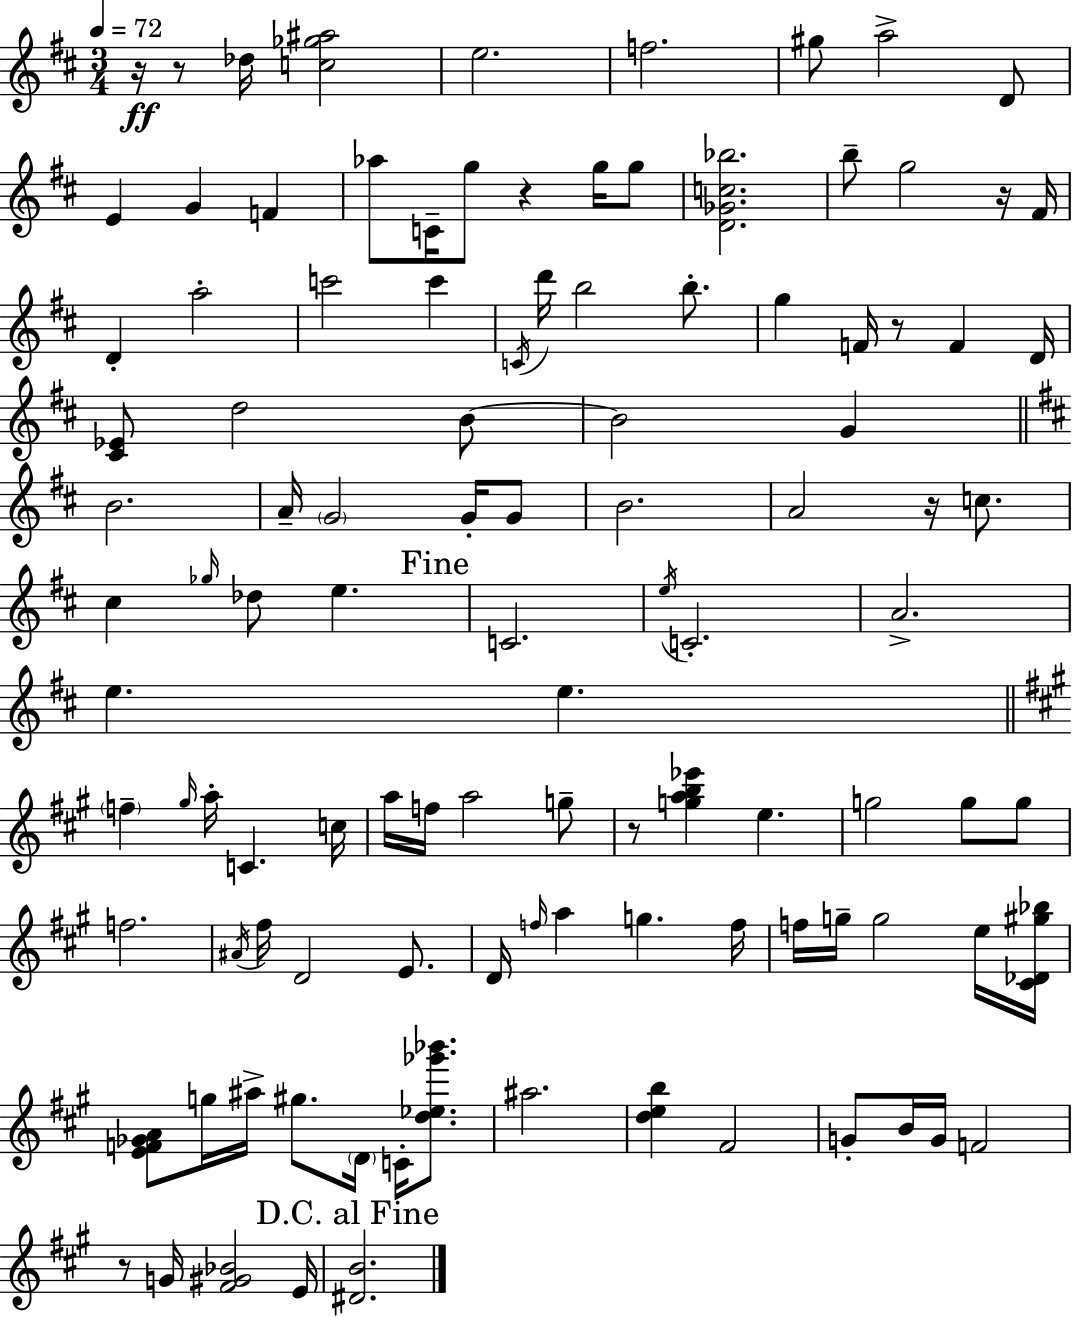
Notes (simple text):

R/s R/e Db5/s [C5,Gb5,A#5]/h E5/h. F5/h. G#5/e A5/h D4/e E4/q G4/q F4/q Ab5/e C4/s G5/e R/q G5/s G5/e [D4,Gb4,C5,Bb5]/h. B5/e G5/h R/s F#4/s D4/q A5/h C6/h C6/q {C4/s} D6/s B5/h B5/e. G5/q F4/s R/e F4/q D4/s [C#4,Eb4]/e D5/h B4/e B4/h G4/q B4/h. A4/s G4/h G4/s G4/e B4/h. A4/h R/s C5/e. C#5/q {Gb5/s} Db5/e E5/q. C4/h. {E5/s} C4/h. A4/h. E5/q. E5/q. F5/q {G#5/s} A5/s C4/q. C5/s A5/s F5/s A5/h G5/e R/e [G5,A5,B5,Eb6]/q E5/q. G5/h G5/e G5/e F5/h. {A#4/s} F#5/s D4/h E4/e. D4/s {F5/s} A5/q G5/q. F5/s F5/s G5/s G5/h E5/s [C#4,Db4,G#5,Bb5]/s [E4,F4,Gb4,A4]/e G5/s A#5/s G#5/e. D4/s C4/s [D5,Eb5,Gb6,Bb6]/e. A#5/h. [D5,E5,B5]/q F#4/h G4/e B4/s G4/s F4/h R/e G4/s [F#4,G#4,Bb4]/h E4/s [D#4,B4]/h.